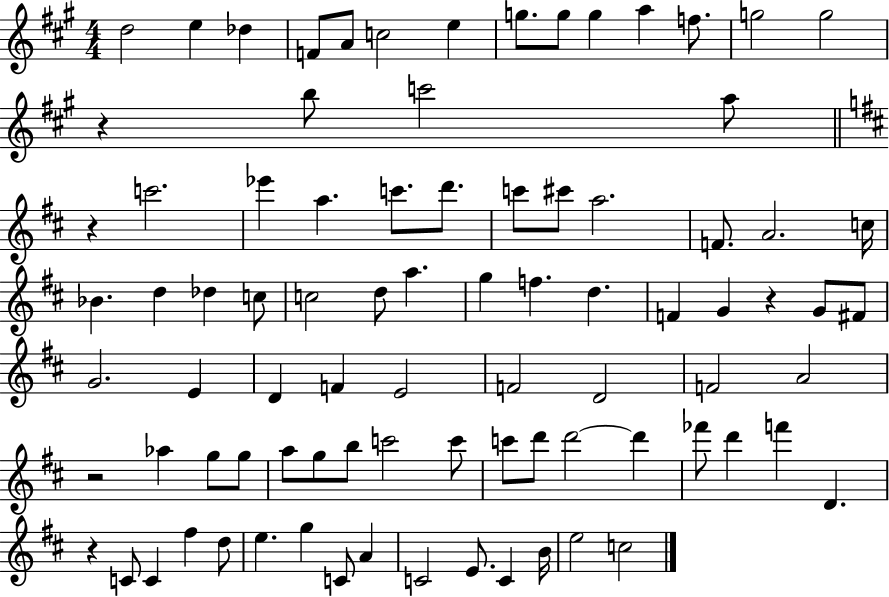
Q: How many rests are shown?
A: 5